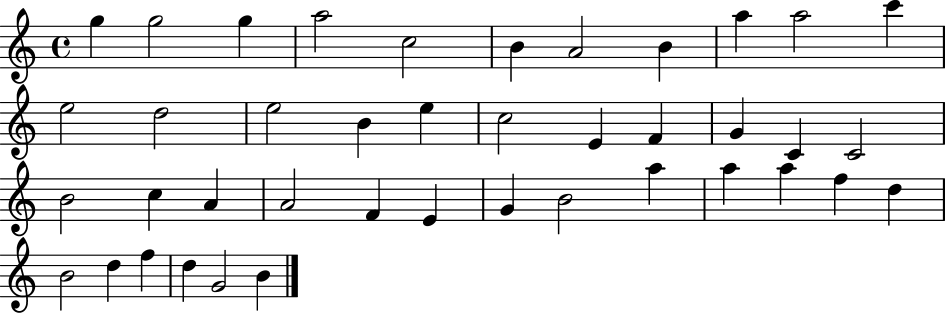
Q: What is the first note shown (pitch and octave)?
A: G5